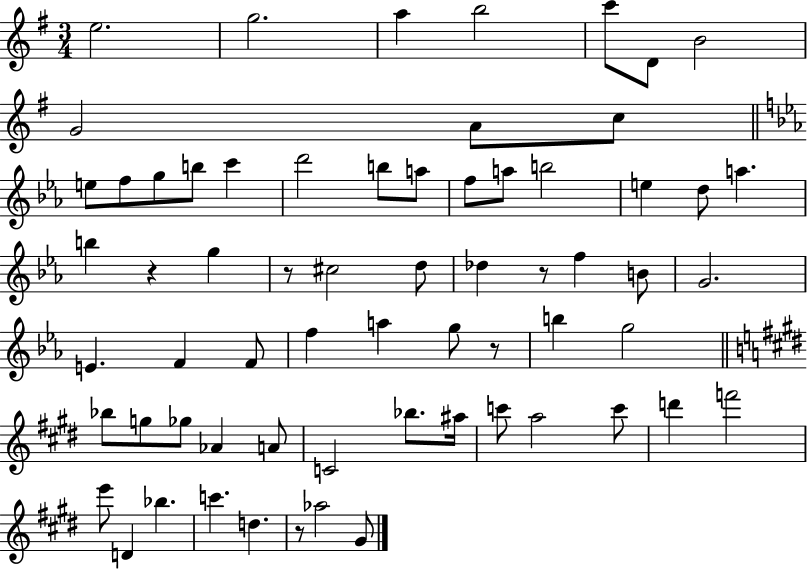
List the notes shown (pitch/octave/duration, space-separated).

E5/h. G5/h. A5/q B5/h C6/e D4/e B4/h G4/h A4/e C5/e E5/e F5/e G5/e B5/e C6/q D6/h B5/e A5/e F5/e A5/e B5/h E5/q D5/e A5/q. B5/q R/q G5/q R/e C#5/h D5/e Db5/q R/e F5/q B4/e G4/h. E4/q. F4/q F4/e F5/q A5/q G5/e R/e B5/q G5/h Bb5/e G5/e Gb5/e Ab4/q A4/e C4/h Bb5/e. A#5/s C6/e A5/h C6/e D6/q F6/h E6/e D4/q Bb5/q. C6/q. D5/q. R/e Ab5/h G#4/e